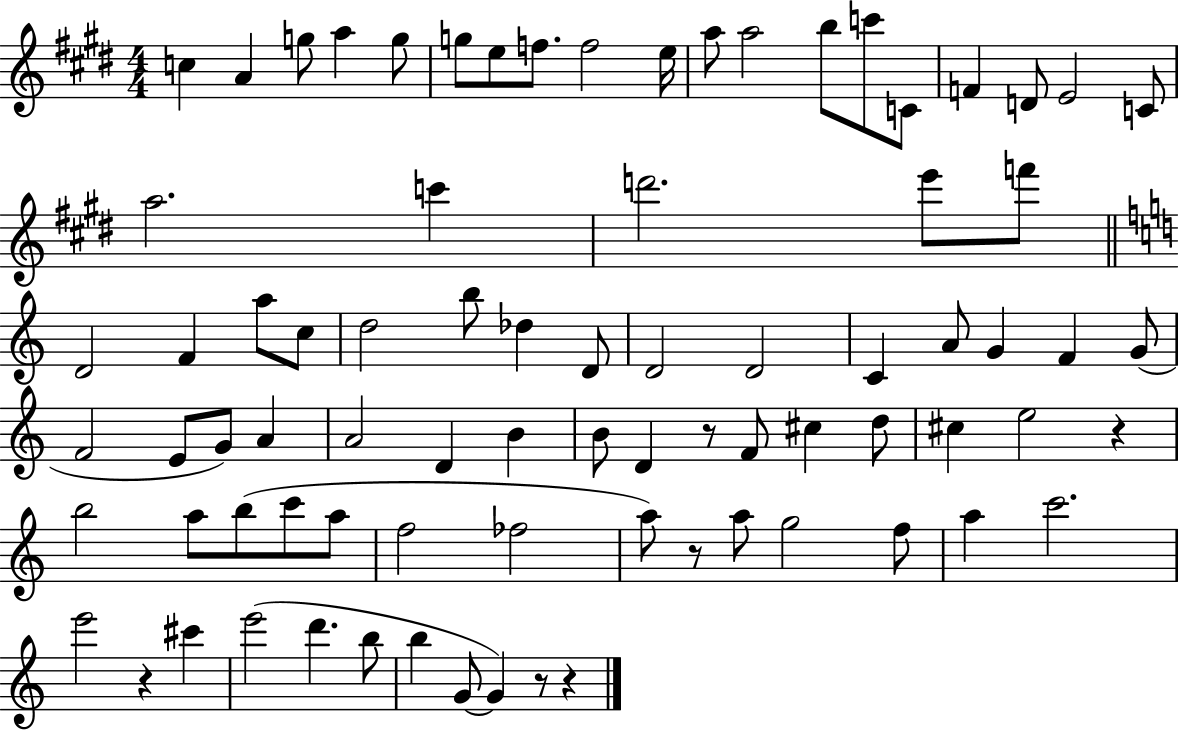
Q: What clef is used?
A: treble